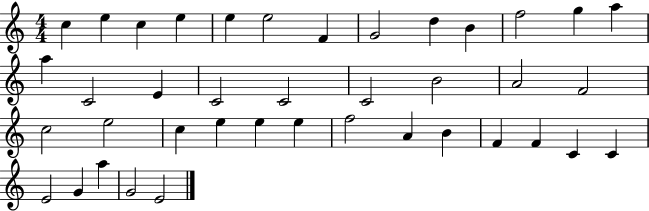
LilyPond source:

{
  \clef treble
  \numericTimeSignature
  \time 4/4
  \key c \major
  c''4 e''4 c''4 e''4 | e''4 e''2 f'4 | g'2 d''4 b'4 | f''2 g''4 a''4 | \break a''4 c'2 e'4 | c'2 c'2 | c'2 b'2 | a'2 f'2 | \break c''2 e''2 | c''4 e''4 e''4 e''4 | f''2 a'4 b'4 | f'4 f'4 c'4 c'4 | \break e'2 g'4 a''4 | g'2 e'2 | \bar "|."
}